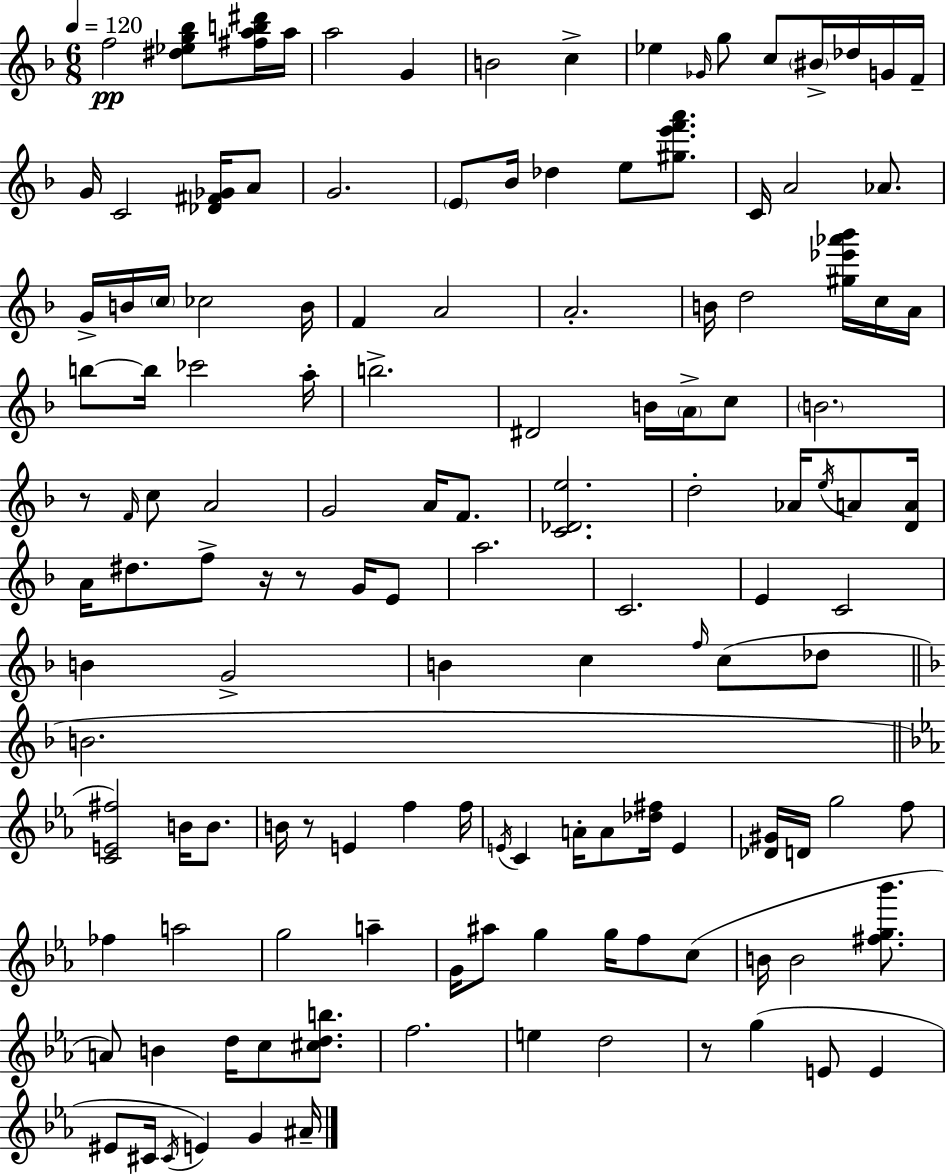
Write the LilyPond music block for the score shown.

{
  \clef treble
  \numericTimeSignature
  \time 6/8
  \key f \major
  \tempo 4 = 120
  f''2\pp <dis'' ees'' g'' bes''>8 <fis'' a'' b'' dis'''>16 a''16 | a''2 g'4 | b'2 c''4-> | ees''4 \grace { ges'16 } g''8 c''8 \parenthesize bis'16-> des''16 g'16 f'16-- | \break g'16 c'2 <des' fis' ges'>16 a'8 | g'2. | \parenthesize e'8 bes'16 des''4 e''8 <gis'' e''' f''' a'''>8. | c'16 a'2 aes'8. | \break g'16-> b'16 \parenthesize c''16 ces''2 b'16 | f'4 a'2 | a'2.-. | b'16 d''2 <gis'' ees''' aes''' bes'''>16 c''16 a'16 | \break b''8~ b''16 ces'''2 a''16-. | b''2.-> | dis'2 b'16 \parenthesize a'16-> c''8 | \parenthesize b'2. | \break r8 \grace { f'16 } c''8 a'2 | g'2 a'16 f'8. | <c' des' e''>2. | d''2-. aes'16 \acciaccatura { e''16 } a'8 <d' a'>16 | \break a'16 dis''8. f''8-> r16 r8 g'16 e'8 | a''2. | c'2. | e'4 c'2 | \break b'4 g'2-> | b'4 c''4 \grace { f''16 } c''8( des''8 | \bar "||" \break \key d \minor b'2. | \bar "||" \break \key ees \major <c' e' fis''>2) b'16 b'8. | b'16 r8 e'4 f''4 f''16 | \acciaccatura { e'16 } c'4 a'16-. a'8 <des'' fis''>16 e'4 | <des' gis'>16 d'16 g''2 f''8 | \break fes''4 a''2 | g''2 a''4-- | g'16 ais''8 g''4 g''16 f''8 c''8( | b'16 b'2 <fis'' g'' bes'''>8. | \break a'8) b'4 d''16 c''8 <cis'' d'' b''>8. | f''2. | e''4 d''2 | r8 g''4( e'8 e'4 | \break eis'8 cis'16 \acciaccatura { cis'16 }) e'4 g'4 ais'16-- | \bar "|."
}